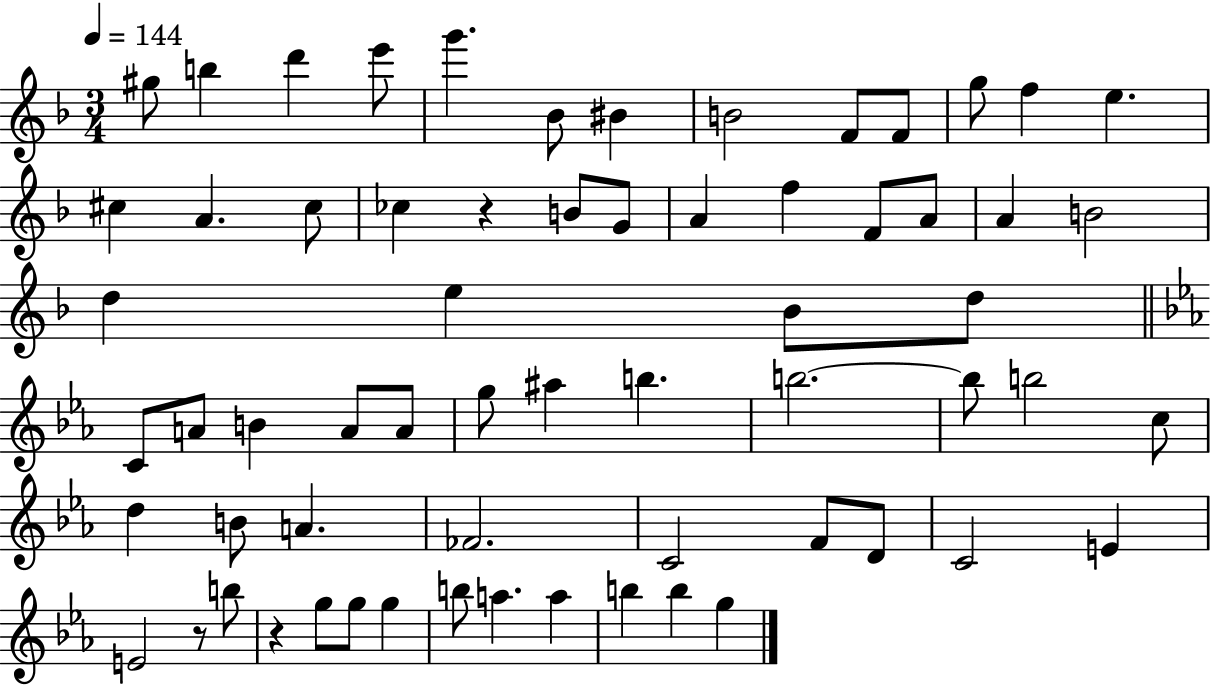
G#5/e B5/q D6/q E6/e G6/q. Bb4/e B#4/q B4/h F4/e F4/e G5/e F5/q E5/q. C#5/q A4/q. C#5/e Cb5/q R/q B4/e G4/e A4/q F5/q F4/e A4/e A4/q B4/h D5/q E5/q Bb4/e D5/e C4/e A4/e B4/q A4/e A4/e G5/e A#5/q B5/q. B5/h. B5/e B5/h C5/e D5/q B4/e A4/q. Fb4/h. C4/h F4/e D4/e C4/h E4/q E4/h R/e B5/e R/q G5/e G5/e G5/q B5/e A5/q. A5/q B5/q B5/q G5/q